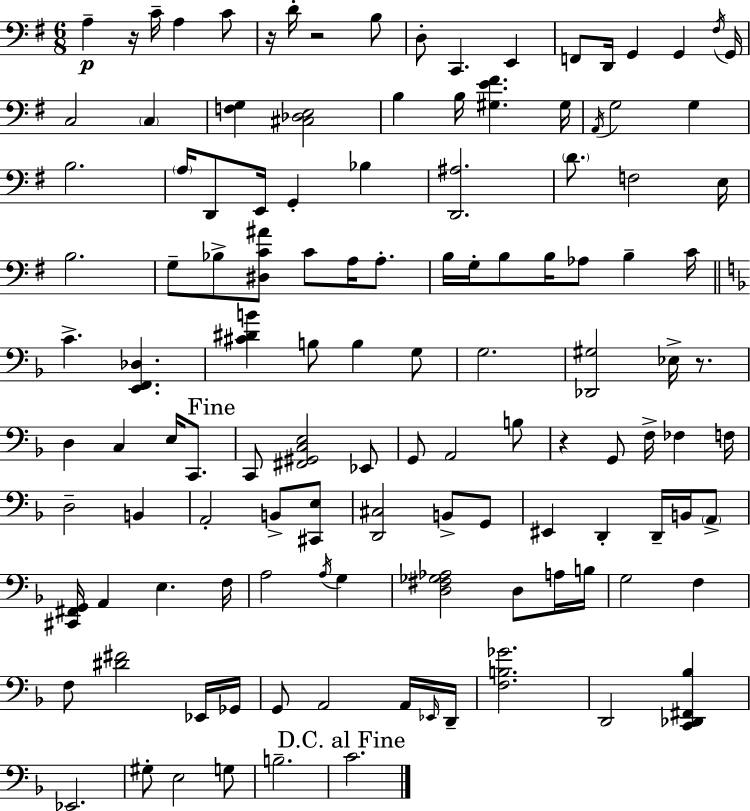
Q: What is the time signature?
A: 6/8